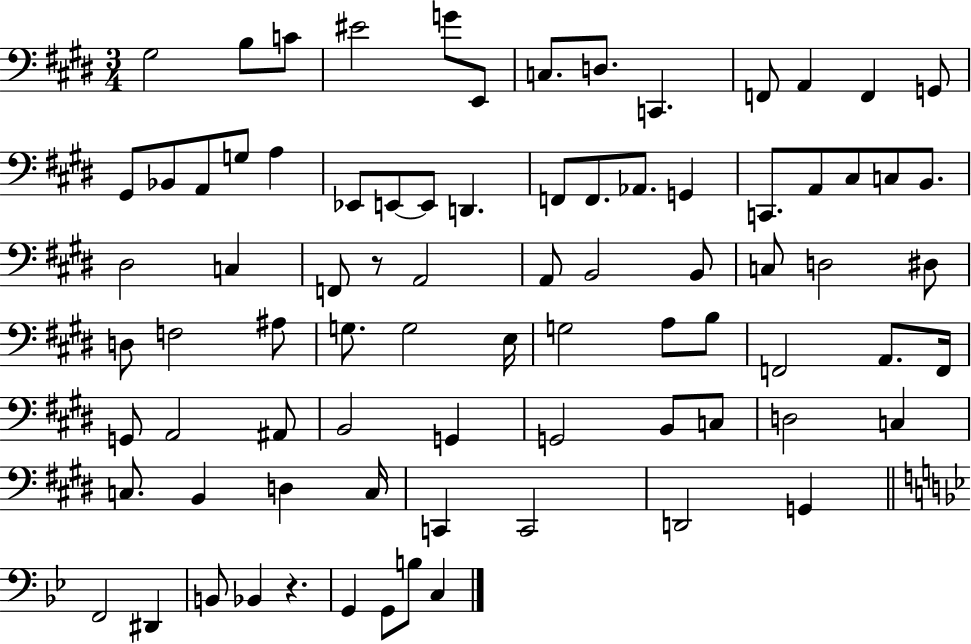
G#3/h B3/e C4/e E#4/h G4/e E2/e C3/e. D3/e. C2/q. F2/e A2/q F2/q G2/e G#2/e Bb2/e A2/e G3/e A3/q Eb2/e E2/e E2/e D2/q. F2/e F2/e. Ab2/e. G2/q C2/e. A2/e C#3/e C3/e B2/e. D#3/h C3/q F2/e R/e A2/h A2/e B2/h B2/e C3/e D3/h D#3/e D3/e F3/h A#3/e G3/e. G3/h E3/s G3/h A3/e B3/e F2/h A2/e. F2/s G2/e A2/h A#2/e B2/h G2/q G2/h B2/e C3/e D3/h C3/q C3/e. B2/q D3/q C3/s C2/q C2/h D2/h G2/q F2/h D#2/q B2/e Bb2/q R/q. G2/q G2/e B3/e C3/q